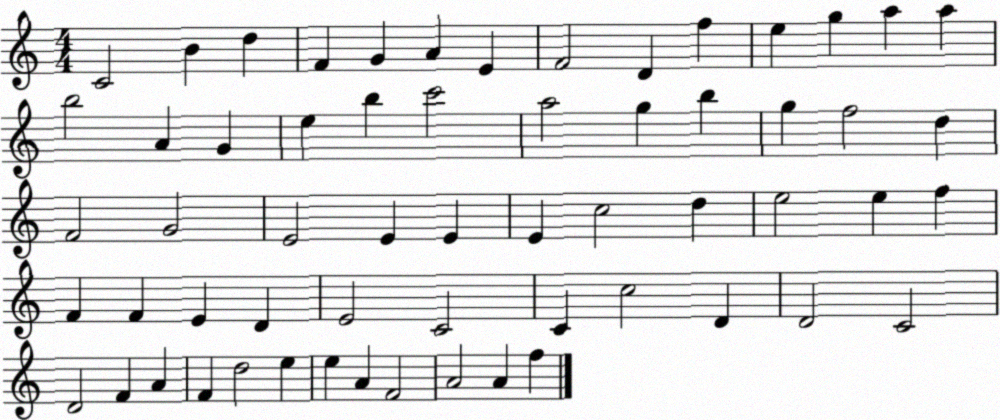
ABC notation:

X:1
T:
M:4/4
L:1/8
K:C
C4 B2 d2 | F2 G2 A2 E2 | F4 D2 f2 | e2 g2 a2 a2 |
b4 A2 G2 | e2 b2 c'4 | a4 g2 b2 | g2 f4 d2 |
F4 G4 | E4 E2 E2 | E2 c4 d2 | e4 e2 f2 |
F2 F2 E2 D2 | E4 C4 | C2 c4 D2 | D4 C4 |
D4 F2 A2 | F2 d4 e2 | e2 A2 F4 | A4 A2 f2 |]